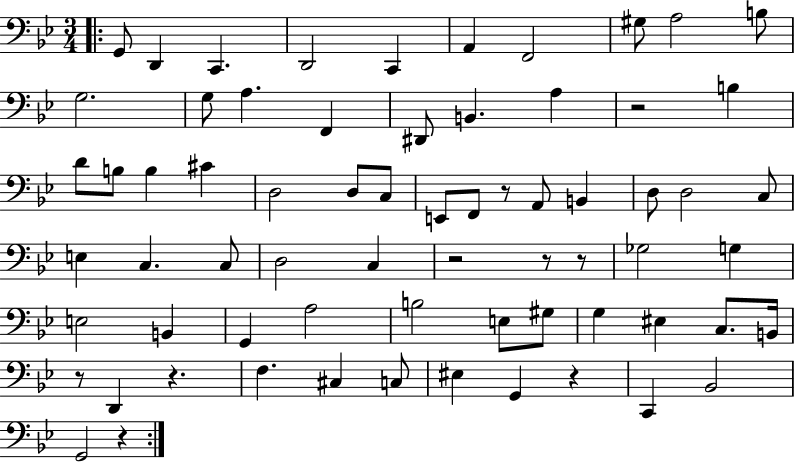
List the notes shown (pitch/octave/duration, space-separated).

G2/e D2/q C2/q. D2/h C2/q A2/q F2/h G#3/e A3/h B3/e G3/h. G3/e A3/q. F2/q D#2/e B2/q. A3/q R/h B3/q D4/e B3/e B3/q C#4/q D3/h D3/e C3/e E2/e F2/e R/e A2/e B2/q D3/e D3/h C3/e E3/q C3/q. C3/e D3/h C3/q R/h R/e R/e Gb3/h G3/q E3/h B2/q G2/q A3/h B3/h E3/e G#3/e G3/q E#3/q C3/e. B2/s R/e D2/q R/q. F3/q. C#3/q C3/e E#3/q G2/q R/q C2/q Bb2/h G2/h R/q